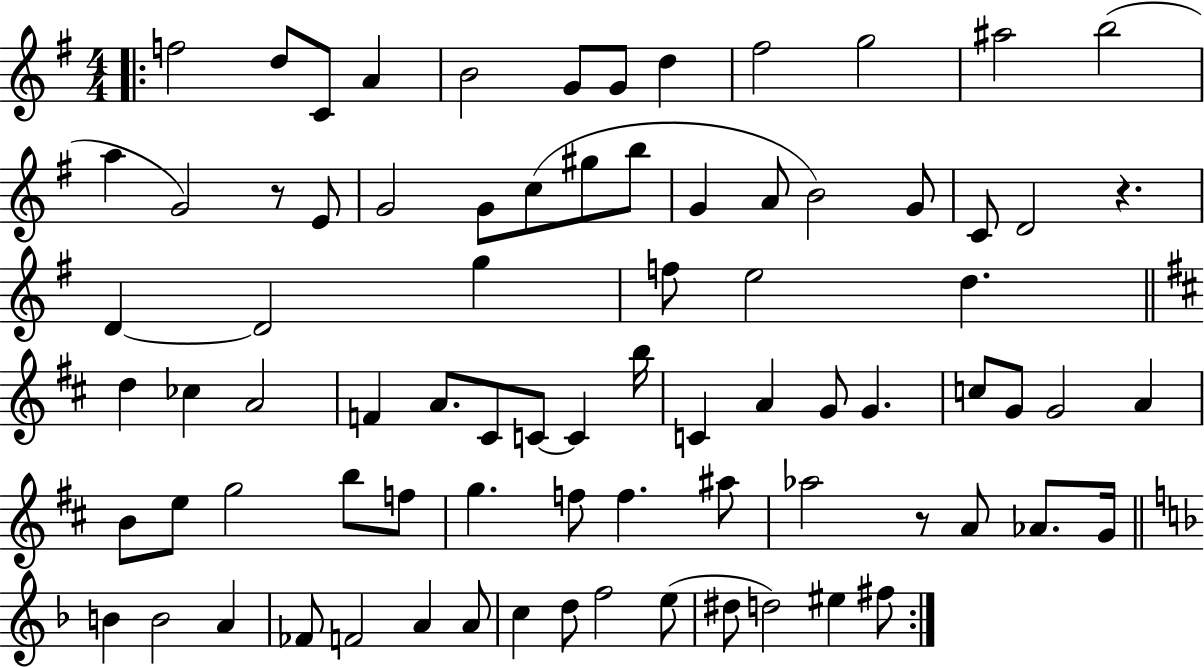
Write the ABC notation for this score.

X:1
T:
M:4/4
L:1/8
K:G
|: =f4 d C A2 | B4 G G d2 | f4 g4 | ^a4 (b4 |
a2 G4) z E | G4 G (c ^g b | G2 A B4) G | C D4 z3 |
D2- D4 g2 | =f e4 d3 ||
K:D
d2 _c2 A4 | =F2 A3/2 C =C- =C2 b/2 | =C2 A2 G G3 | =c G G4 A2 |
B e g4 b =f | g3 =f =f3 ^a | _a4 z =A _A3/2 G/2 ||
K:F
=B2 =B4 A2 | _F =F4 A2 A | c2 d f4 (e | ^d =d4) ^e2 ^f :|